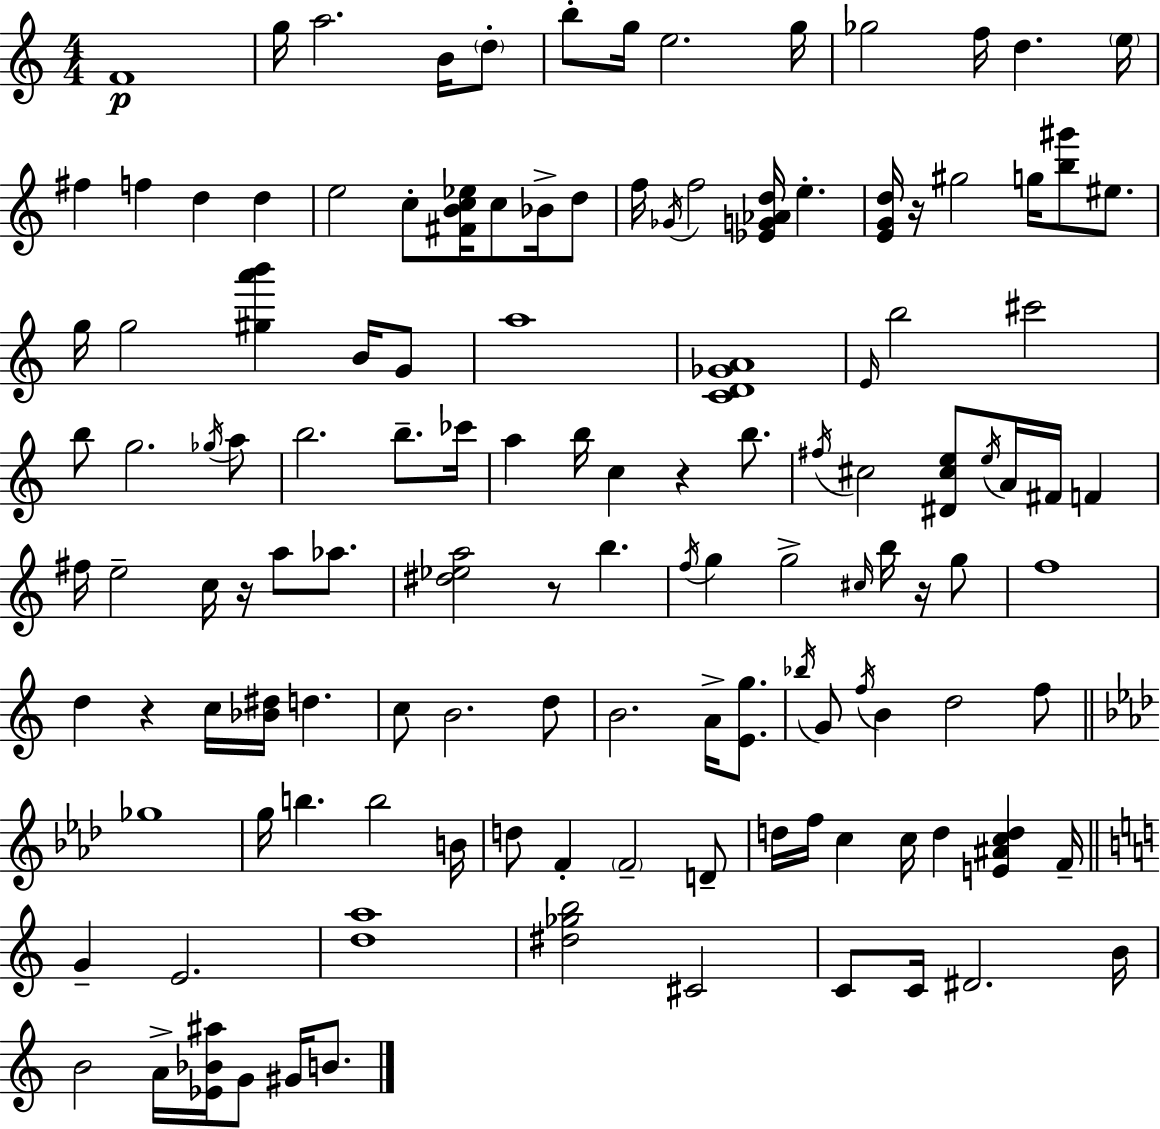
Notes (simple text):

F4/w G5/s A5/h. B4/s D5/e B5/e G5/s E5/h. G5/s Gb5/h F5/s D5/q. E5/s F#5/q F5/q D5/q D5/q E5/h C5/e [F#4,B4,C5,Eb5]/s C5/e Bb4/s D5/e F5/s {Gb4/s} F5/h [Eb4,G4,Ab4,D5]/s E5/q. [E4,G4,D5]/s R/s G#5/h G5/s [B5,G#6]/e E#5/e. G5/s G5/h [G#5,A6,B6]/q B4/s G4/e A5/w [C4,D4,Gb4,A4]/w {E4/s} B5/h C#6/h B5/e G5/h. {Gb5/s} A5/e B5/h. B5/e. Cb6/s A5/q B5/s C5/q R/q B5/e. {F#5/s} C#5/h [D#4,C#5,E5]/e {E5/s} A4/s F#4/s F4/q F#5/s E5/h C5/s R/s A5/e Ab5/e. [D#5,Eb5,A5]/h R/e B5/q. {F5/s} G5/q G5/h {C#5/s} B5/s R/s G5/e F5/w D5/q R/q C5/s [Bb4,D#5]/s D5/q. C5/e B4/h. D5/e B4/h. A4/s [E4,G5]/e. {Bb5/s} G4/e {F5/s} B4/q D5/h F5/e Gb5/w G5/s B5/q. B5/h B4/s D5/e F4/q F4/h D4/e D5/s F5/s C5/q C5/s D5/q [E4,A#4,C5,D5]/q F4/s G4/q E4/h. [D5,A5]/w [D#5,Gb5,B5]/h C#4/h C4/e C4/s D#4/h. B4/s B4/h A4/s [Eb4,Bb4,A#5]/s G4/e G#4/s B4/e.